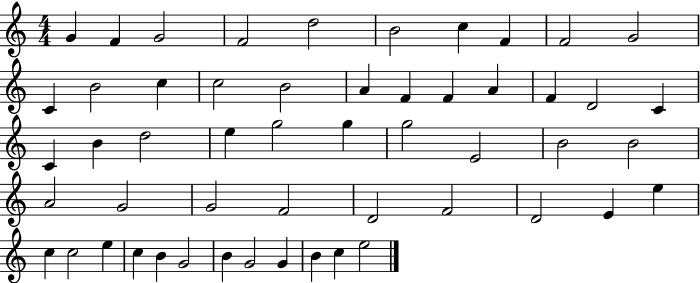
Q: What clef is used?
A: treble